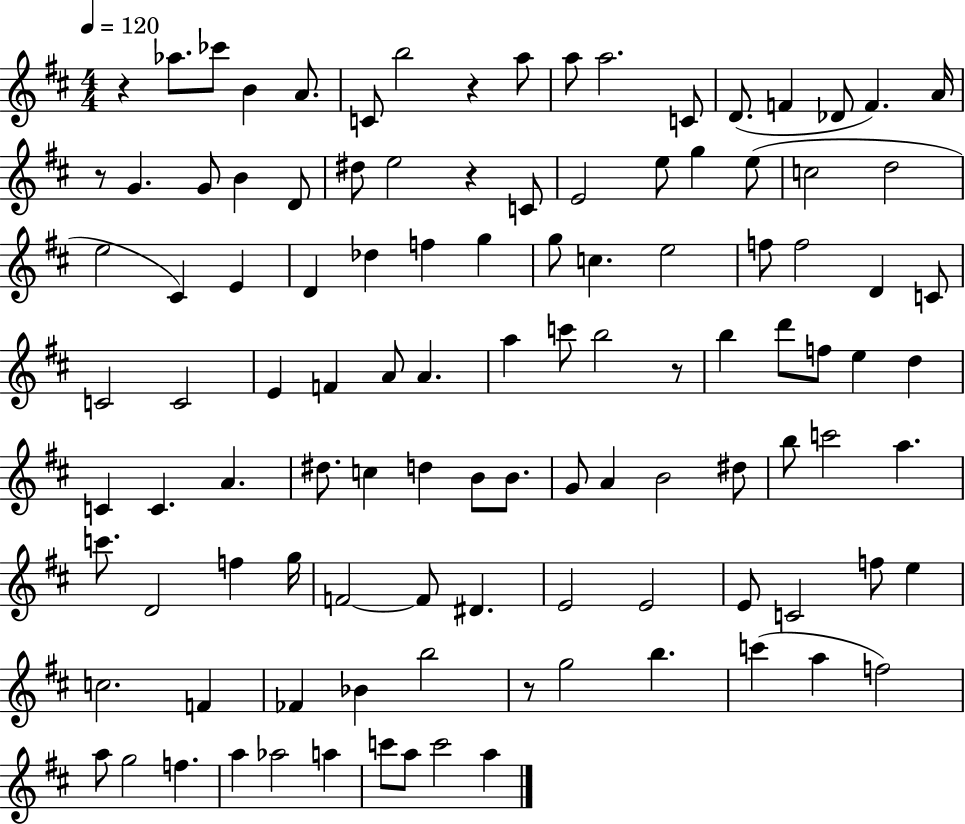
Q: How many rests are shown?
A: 6